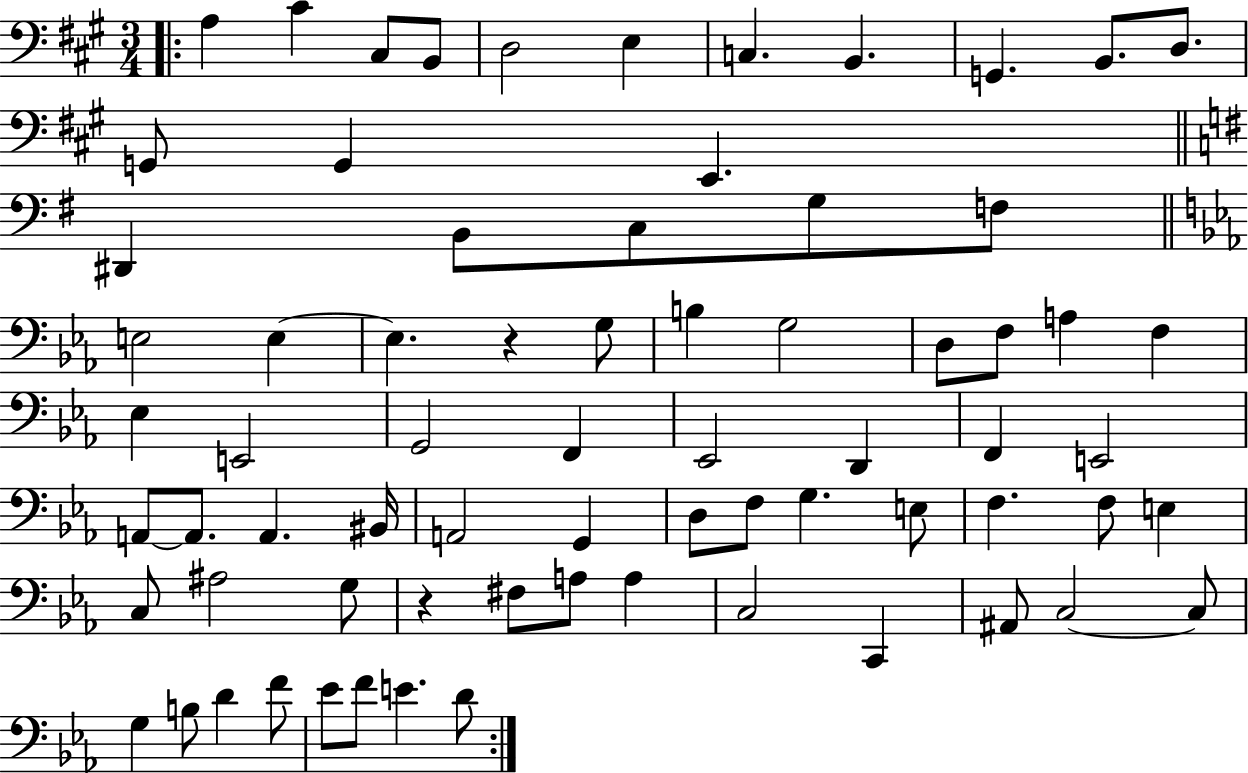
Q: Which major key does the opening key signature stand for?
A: A major